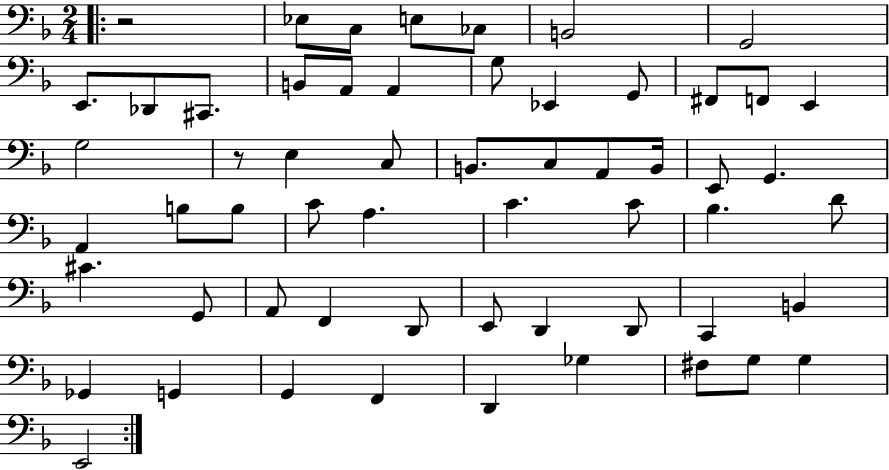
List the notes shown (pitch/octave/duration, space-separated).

R/h Eb3/e C3/e E3/e Cb3/e B2/h G2/h E2/e. Db2/e C#2/e. B2/e A2/e A2/q G3/e Eb2/q G2/e F#2/e F2/e E2/q G3/h R/e E3/q C3/e B2/e. C3/e A2/e B2/s E2/e G2/q. A2/q B3/e B3/e C4/e A3/q. C4/q. C4/e Bb3/q. D4/e C#4/q. G2/e A2/e F2/q D2/e E2/e D2/q D2/e C2/q B2/q Gb2/q G2/q G2/q F2/q D2/q Gb3/q F#3/e G3/e G3/q E2/h